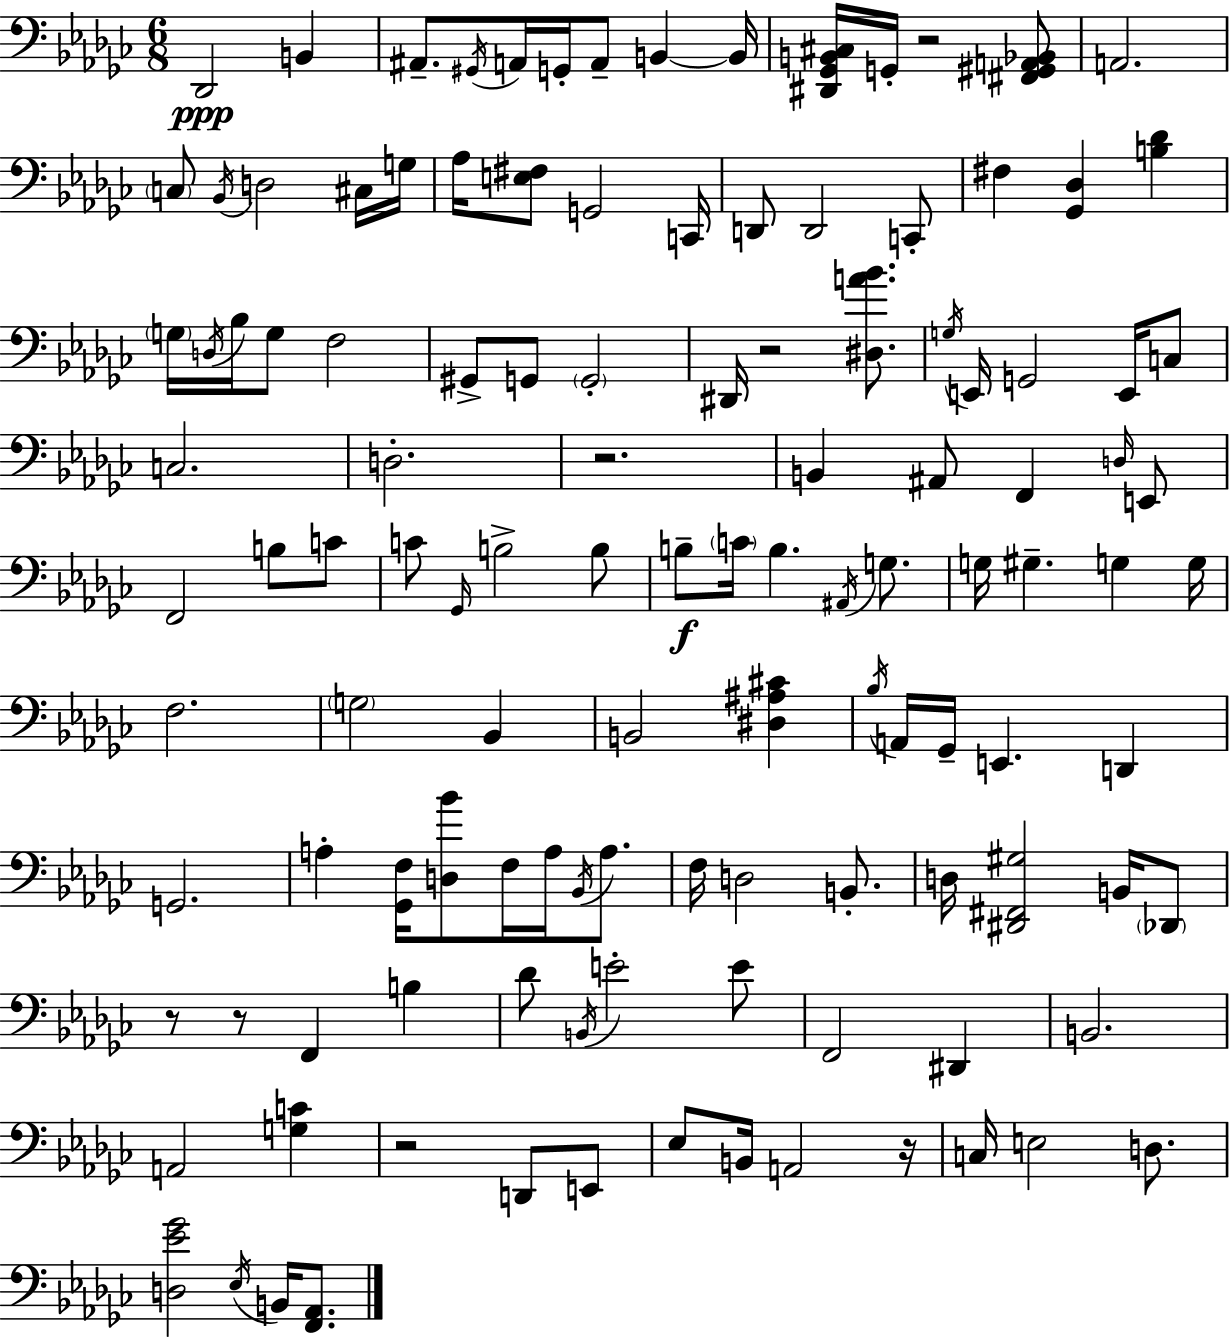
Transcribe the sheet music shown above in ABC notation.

X:1
T:
M:6/8
L:1/8
K:Ebm clef=bass
!ppp!D,,4 =B,,2 | !tenuto!^A,,3/2 {/^G,,/2} =A,,/2 .=G,,/2 !tenuto!=A,, =B,,2- =B,,/2 | [^D,,G,,=B,,^C,]/2 .=G,,/2 z4 [^F,,^G,,=A,,_B,,] | =A,,6 |
=C, {/B,,/2} =D,4 ^C,/2 =G,/2 | A,/2 [=E,^F,] =G,,4 =C,,/2 | =D,, =D,,4 .=C,, | ^F,2 [G,,D,]2 [=B,D]2 |
=G,/2 {/=D,/2} B,/2 =G, F,4 | !accent!^G,, =G,, .=G,,4 | ^D,,/2 z4 [^D,=AB]3/2 | {/=G,/2} =E,,/2 =G,,4 =E,,/2 =C, |
=C,6 | .=D,6 | z6 | =B,,2 ^A,, F,,2 {=D,/2} =E,, |
F,,4 =B, =C | =C {G,,/2} !accent!=B,4 =B, | !f!!tenuto!=B, =C/2 =B,3 {/^A,,/2} =G,3/2 | =G,/2 !tenuto!^G,3 =G,2 =G,/2 |
F,6 | =G,4 B,,2 | =B,,4 [^D,^A,^C]2 | {/B,/2} =A,,/2 !tenuto!G,,/2 =E,,3 =D,,2 |
=G,,6 | .=A,2 [G,,F,]/2 [=D,B] F,/2 =A,/2 {/B,,/2} =A,3/2 | F,/2 =D,4 .=B,,3/2 | =D,/2 [^D,,^F,,^G,]4 =B,,/2 _D,, |
z z F,,2 =B,2 | D {/=B,,/2} .=E4 =E | F,,4 ^D,,2 | =B,,6 |
=A,,4 [=G,=C]2 | z4 =D,, =E,, | E, =B,,/2 =A,,4 z/2 | =C,/2 =E,4 =D,3/2 |
[=D,EG]4 {/E,/2} =B,,/2 [F,,A,,]3/2 |]